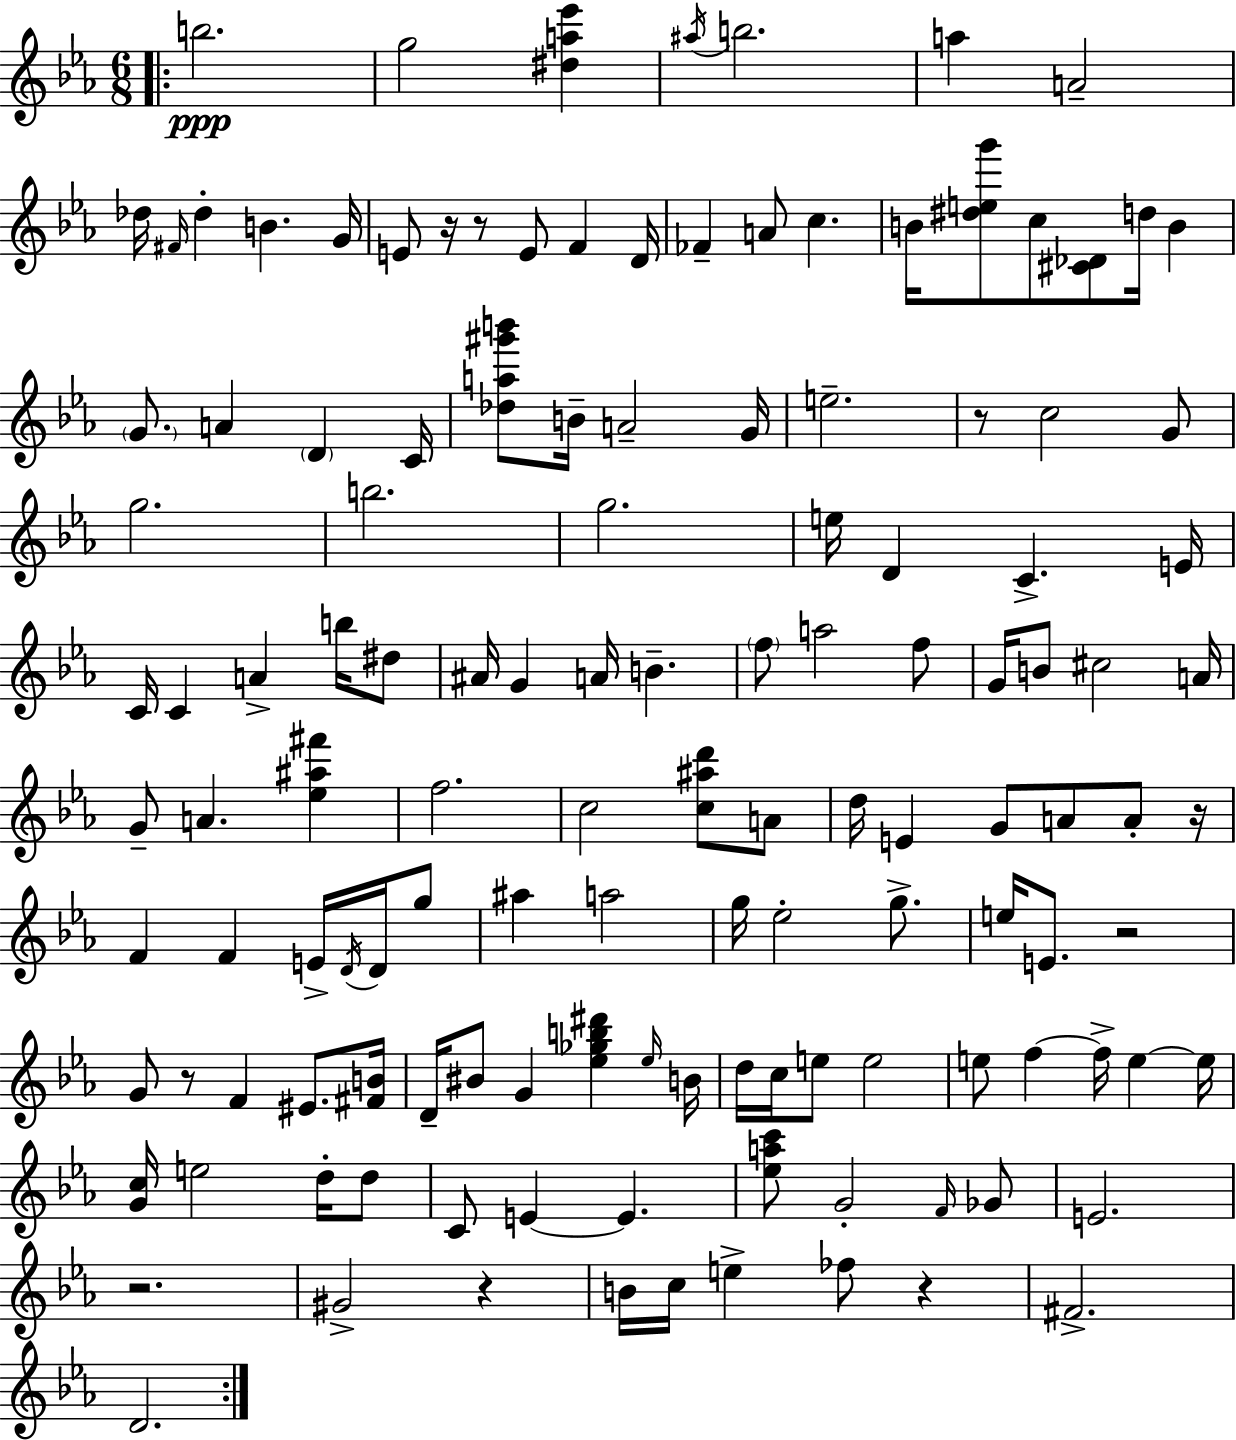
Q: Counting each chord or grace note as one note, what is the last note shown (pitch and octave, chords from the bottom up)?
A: D4